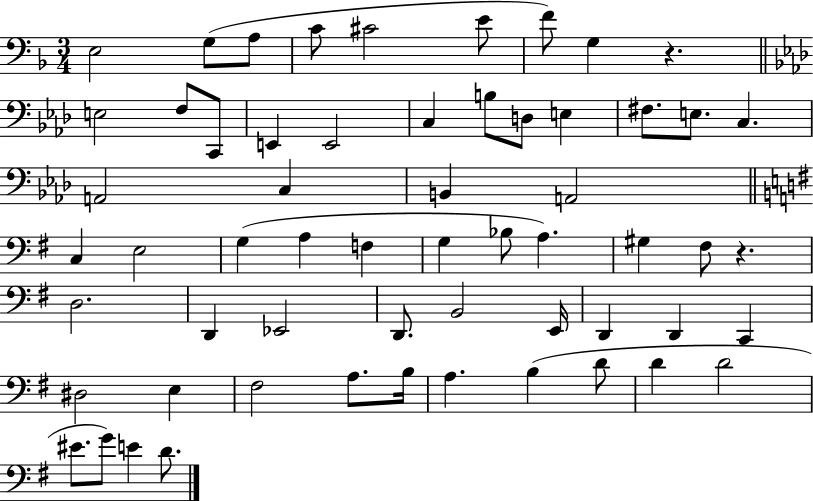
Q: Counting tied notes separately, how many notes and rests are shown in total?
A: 59